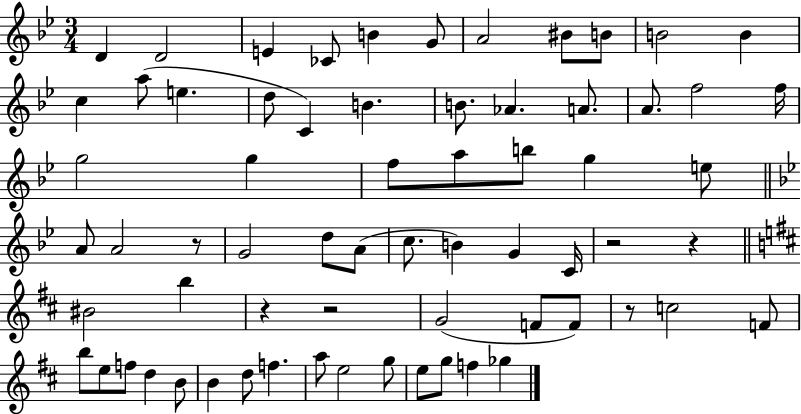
X:1
T:
M:3/4
L:1/8
K:Bb
D2 D4 | =E2 _C =B2 G | A4 ^B =B | =B4 =B2 |
c2 (a =e3 | d C2) =B3 | =B3/2 _A3 =A3/2 | A3/2 f4 f/2 |
g4 g2 | f a =b g2 =e ||
K:Gm
A A4 z | G4 d (A | c3/2 =B2) G2 C/2 | z4 z2 ||
K:Bm
^B4 =b2 | z2 z4 | (G4 =F =F) | z =c4 =F |
b e =f d2 B | B2 d =f3 | a e4 g | e g =f2 _g2 |]